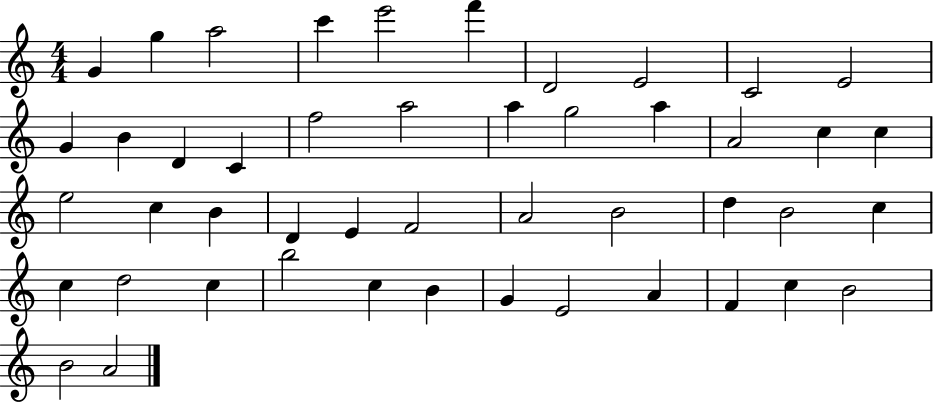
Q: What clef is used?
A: treble